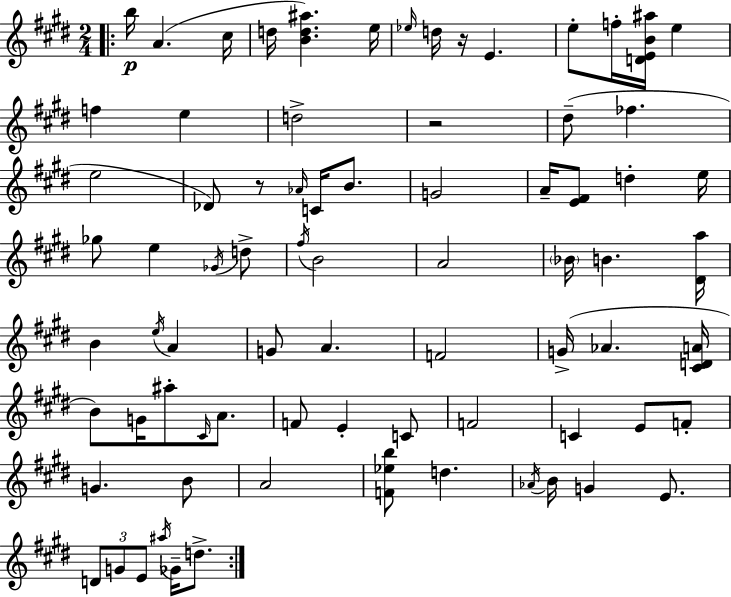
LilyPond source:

{
  \clef treble
  \numericTimeSignature
  \time 2/4
  \key e \major
  \repeat volta 2 { \bar ".|:" b''16\p a'4.( cis''16 | d''16 <b' d'' ais''>4.) e''16 | \grace { ees''16 } d''16 r16 e'4. | e''8-. f''16-. <d' e' b' ais''>16 e''4 | \break f''4 e''4 | d''2-> | r2 | dis''8--( fes''4. | \break e''2 | des'8) r8 \grace { aes'16 } c'16 b'8. | g'2 | a'16-- <e' fis'>8 d''4-. e''16 | \break ges''8 e''4 \acciaccatura { ges'16 } d''8-> | \acciaccatura { fis''16 } b'2 | a'2 | \parenthesize bes'16 b'4. <dis' a''>16 | \break b'4 \acciaccatura { e''16 } a'4 | g'8 a'4. | f'2 | g'16->( aes'4. <cis' d' a'>16 | \break b'8) g'16 ais''8-. \grace { cis'16 } a'8. | f'8 e'4-. c'8 | f'2 | c'4 e'8 f'8-. | \break g'4. b'8 | a'2 | <f' ees'' b''>8 d''4. | \acciaccatura { aes'16 } b'16 g'4 e'8. | \break \tuplet 3/2 { d'8 g'8 e'8 } \acciaccatura { ais''16 } ges'16-- d''8.-> | }
}